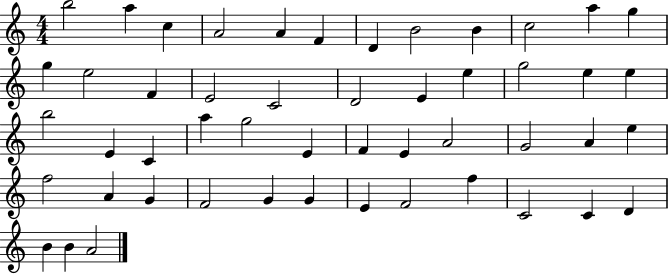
{
  \clef treble
  \numericTimeSignature
  \time 4/4
  \key c \major
  b''2 a''4 c''4 | a'2 a'4 f'4 | d'4 b'2 b'4 | c''2 a''4 g''4 | \break g''4 e''2 f'4 | e'2 c'2 | d'2 e'4 e''4 | g''2 e''4 e''4 | \break b''2 e'4 c'4 | a''4 g''2 e'4 | f'4 e'4 a'2 | g'2 a'4 e''4 | \break f''2 a'4 g'4 | f'2 g'4 g'4 | e'4 f'2 f''4 | c'2 c'4 d'4 | \break b'4 b'4 a'2 | \bar "|."
}